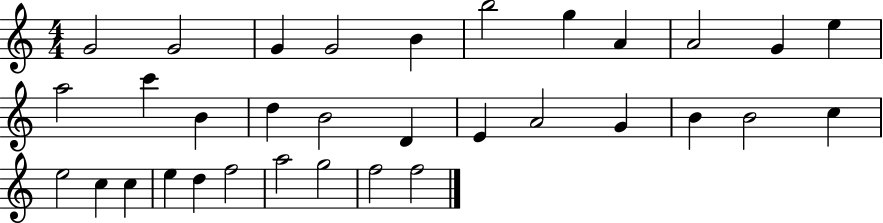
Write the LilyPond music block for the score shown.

{
  \clef treble
  \numericTimeSignature
  \time 4/4
  \key c \major
  g'2 g'2 | g'4 g'2 b'4 | b''2 g''4 a'4 | a'2 g'4 e''4 | \break a''2 c'''4 b'4 | d''4 b'2 d'4 | e'4 a'2 g'4 | b'4 b'2 c''4 | \break e''2 c''4 c''4 | e''4 d''4 f''2 | a''2 g''2 | f''2 f''2 | \break \bar "|."
}